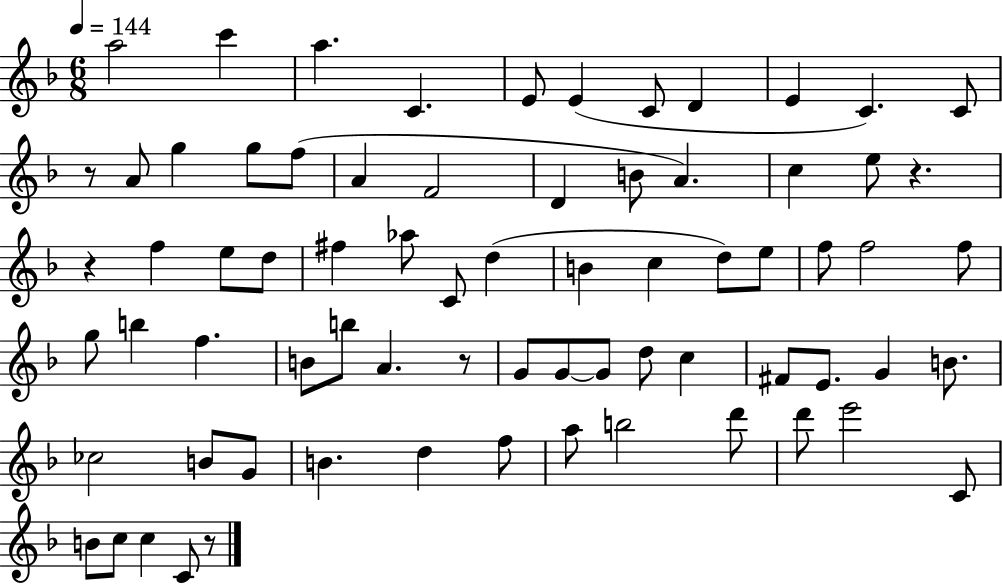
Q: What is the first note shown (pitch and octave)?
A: A5